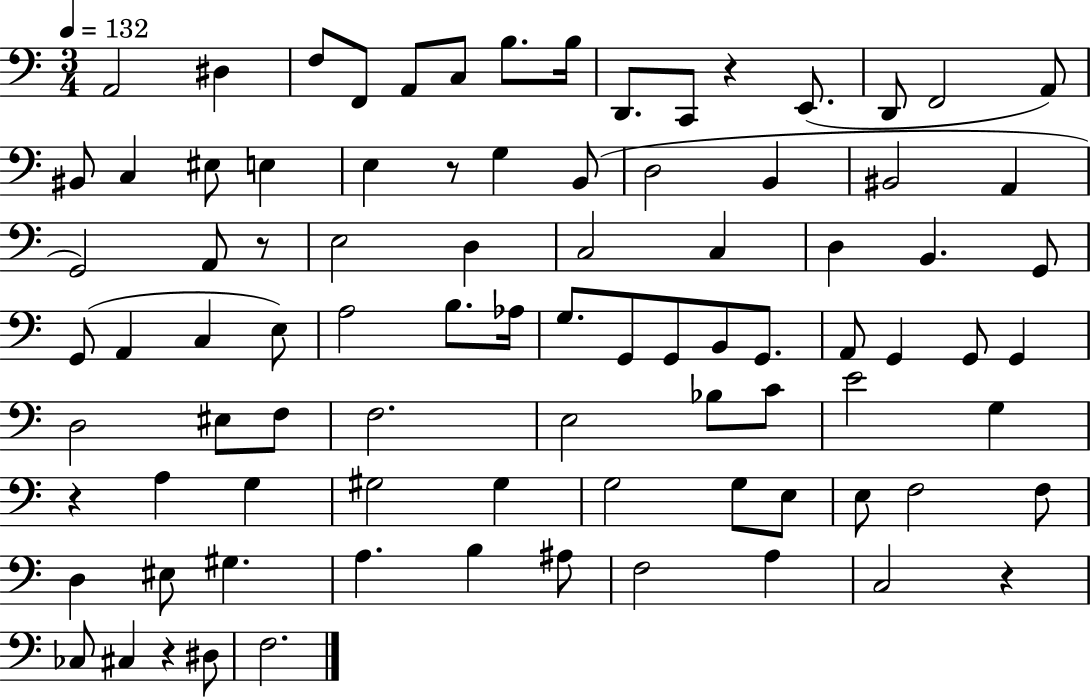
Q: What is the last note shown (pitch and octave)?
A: F3